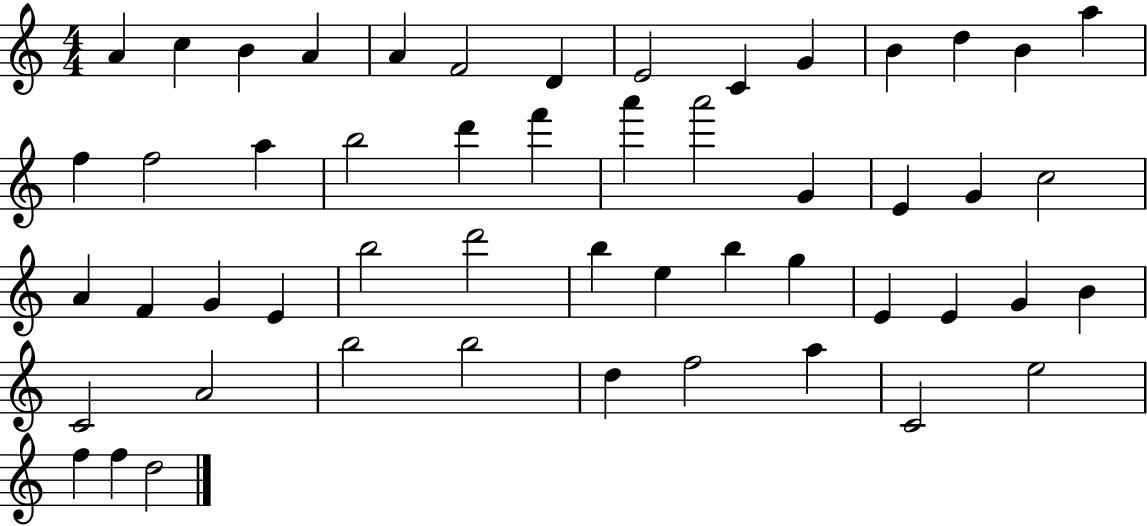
X:1
T:
M:4/4
L:1/8
K:C
A2 c2 B2 A2 | A2 F4 D2 | E4 C2 G2 | B2 d2 B2 a2 |
f2 f4 a2 | b4 d'2 f'2 | a'2 a'4 G2 | E2 G2 c4 |
A2 F2 G2 E2 | b4 d'4 | b2 e2 b2 g2 | E2 E2 G2 B2 |
C4 A4 | b4 b4 | d2 f4 a2 | C4 e4 |
f2 f2 d4 |]